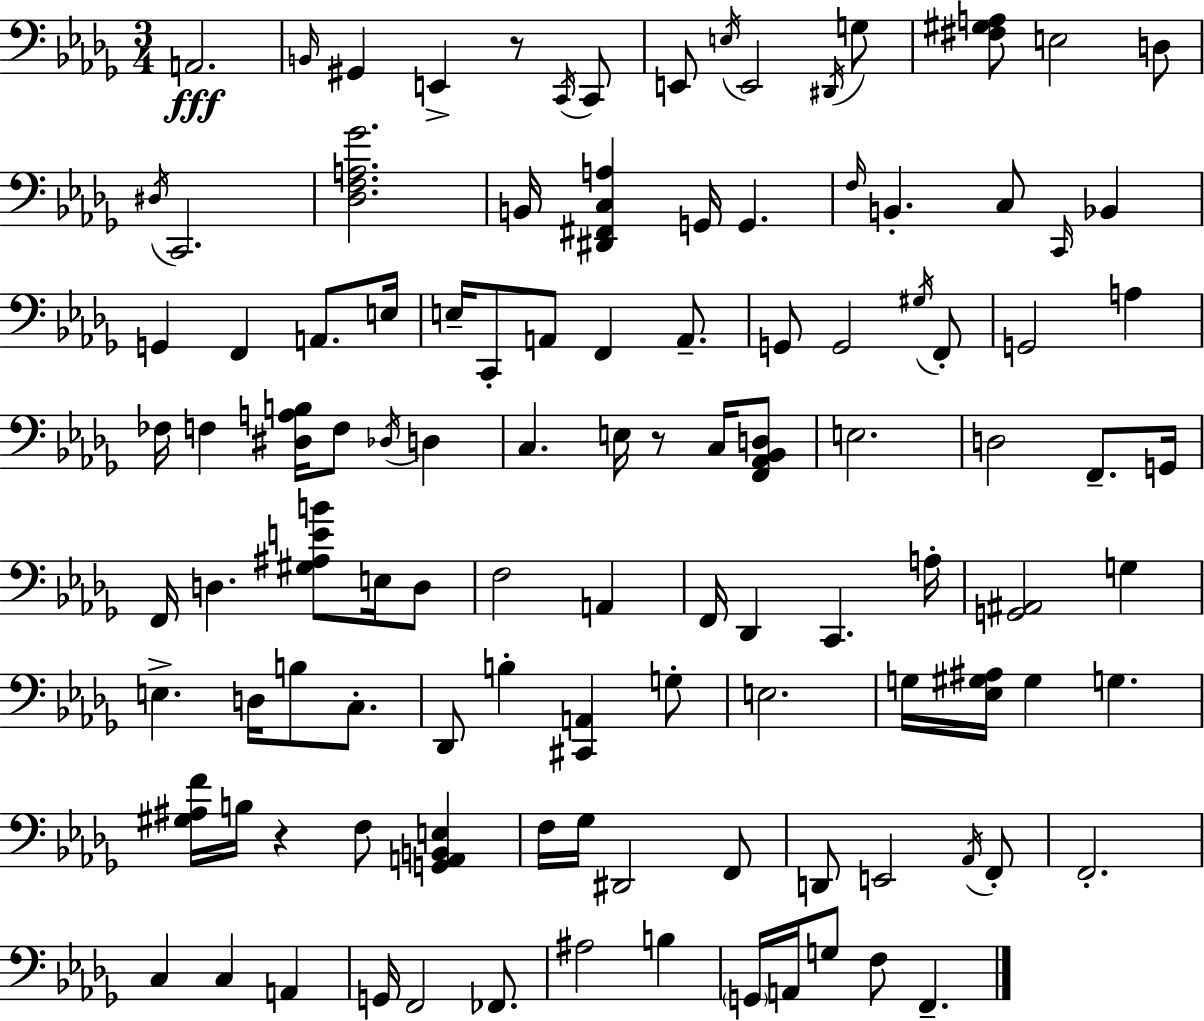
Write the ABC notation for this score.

X:1
T:
M:3/4
L:1/8
K:Bbm clef=bass
!fff!=A,,6 | {=B,,/2} ^G,,2 !accent!=E,,2 z {/C,,/2} C,, | =E,, {/=E,/2} =E,,4 {/^D,,/2} =G, | [^F,^G,=A,] =E,4 =D, |
{/^D,/2} C,,6 | [D,F,=A,G]6 | =B,,/2 [^D,,^F,,C,=A,]2 =G,,/2 =G,,3 | {F,/2} .=B,,3 C, {C,,/2} _B,,2 |
=G,,2 F,,2 =A,,3/2 =E,/2 | !tenuto!=E,/2 .C,, =A,, F,,2 !tenuto!=A,,3/2 | =G,, =G,,4 {/^G,/2} .F,, | =G,,4 =A,2 |
_F,/2 =F,2 [^D,=A,=B,]/2 =F, {/_D,/2} =D,2 | C,3 =E,/2 z C,/2 [F,,A,,B,,=D,] | =E,6 | =D,4 !tenuto!F,,3/2 =G,,/2 |
F,,/2 =D,3 [^G,^A,=E=B] =E,/2 =D, | F,4 =A,,2 | F,,/2 D,,2 C,,3 .=A,/2 | [=G,,^A,,]4 =G,2 |
!accent!=E,3 =D,/2 =B, .C,3/2 | D,, .=B,2 [^C,,=A,,]2 .=G, | =E,6 | =G,/2 [E,^G,^A,]/2 ^G,2 =G,3 |
[^G,^A,F]/2 =B,/2 z2 F, [=G,,=A,,=B,,=E,]2 | F,/2 G,/2 ^D,,4 F,, | =D,, =E,,4 {/A,,/2} .F,, | .F,,6 |
C,2 C,2 =A,,2 | =G,,/2 F,,4 _F,,3/2 | ^A,4 =B,2 | =G,,/2 =A,,/2 =G, F, !tenuto!F,,3 |]